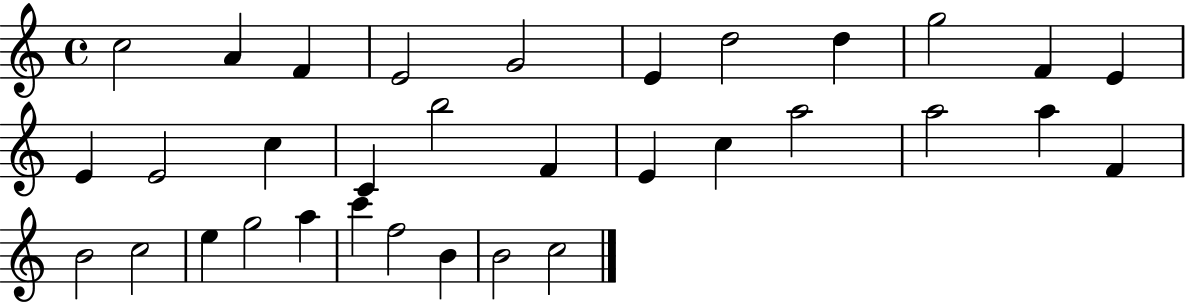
{
  \clef treble
  \time 4/4
  \defaultTimeSignature
  \key c \major
  c''2 a'4 f'4 | e'2 g'2 | e'4 d''2 d''4 | g''2 f'4 e'4 | \break e'4 e'2 c''4 | c'4 b''2 f'4 | e'4 c''4 a''2 | a''2 a''4 f'4 | \break b'2 c''2 | e''4 g''2 a''4 | c'''4 f''2 b'4 | b'2 c''2 | \break \bar "|."
}